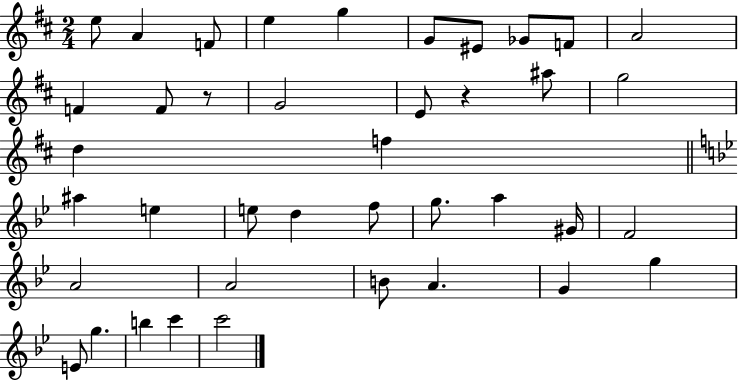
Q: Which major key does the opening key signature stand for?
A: D major